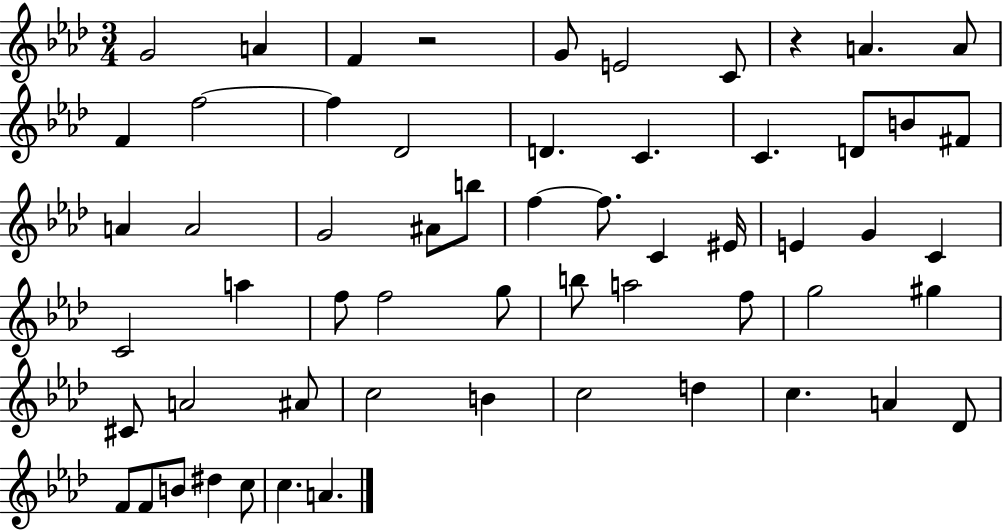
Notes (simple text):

G4/h A4/q F4/q R/h G4/e E4/h C4/e R/q A4/q. A4/e F4/q F5/h F5/q Db4/h D4/q. C4/q. C4/q. D4/e B4/e F#4/e A4/q A4/h G4/h A#4/e B5/e F5/q F5/e. C4/q E#4/s E4/q G4/q C4/q C4/h A5/q F5/e F5/h G5/e B5/e A5/h F5/e G5/h G#5/q C#4/e A4/h A#4/e C5/h B4/q C5/h D5/q C5/q. A4/q Db4/e F4/e F4/e B4/e D#5/q C5/e C5/q. A4/q.